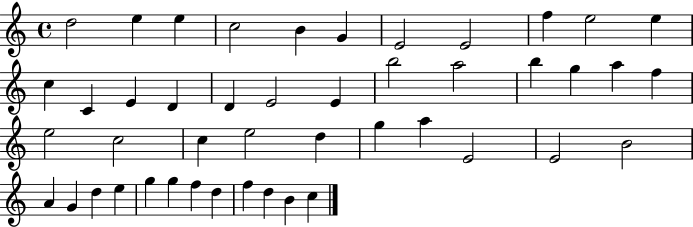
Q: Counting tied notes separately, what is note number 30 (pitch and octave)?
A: G5